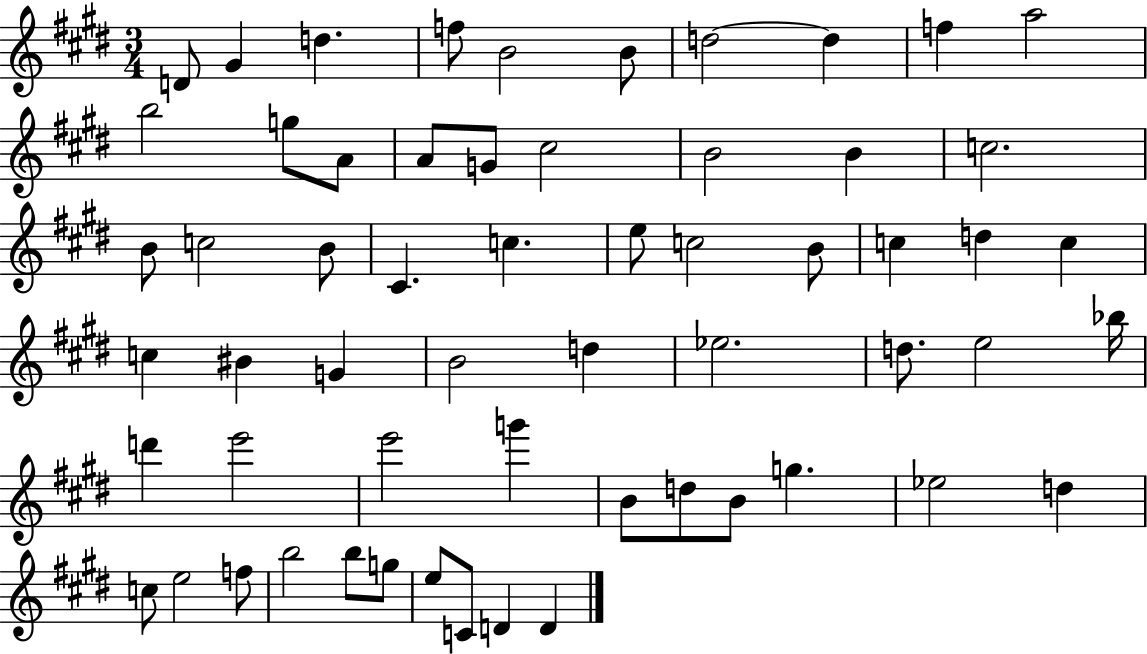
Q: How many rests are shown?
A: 0